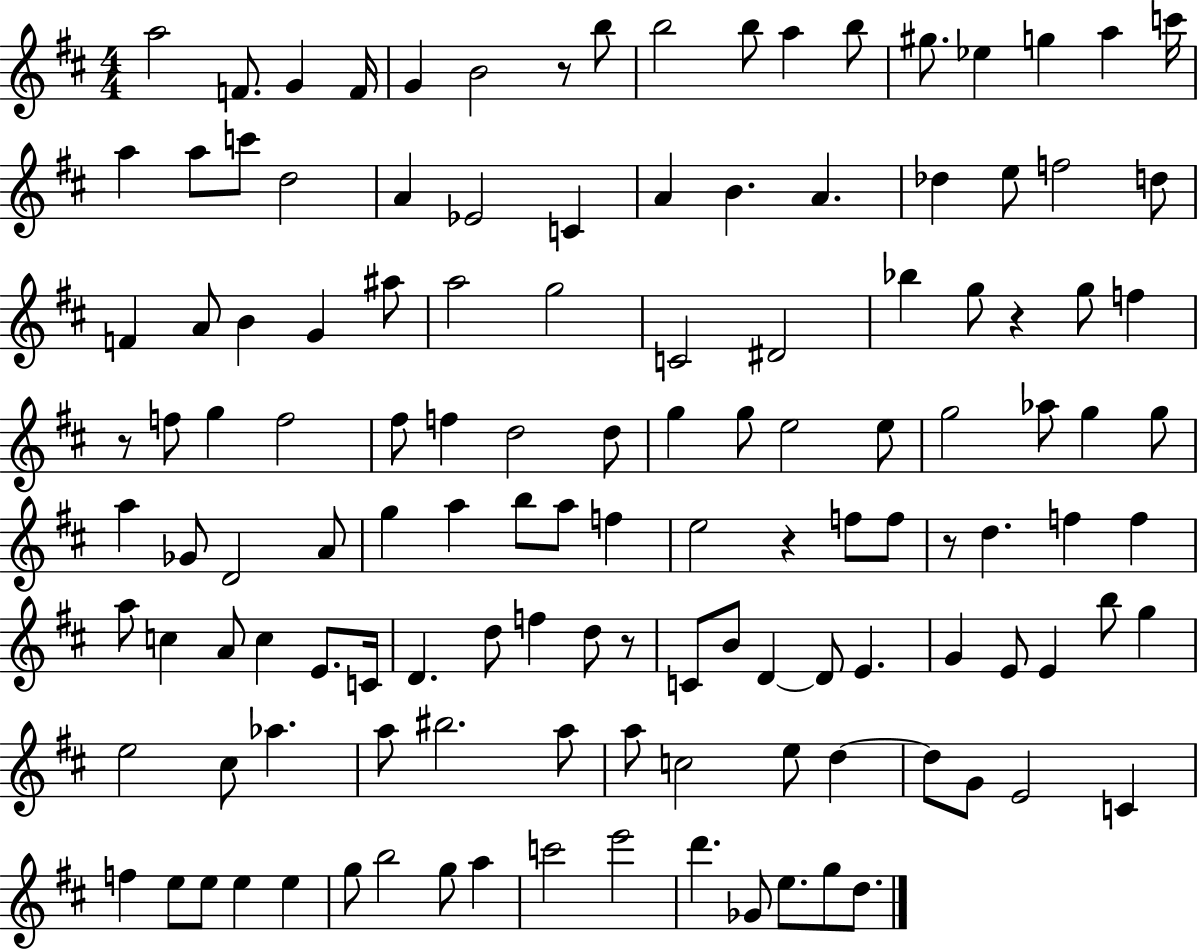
X:1
T:
M:4/4
L:1/8
K:D
a4 =F3/2 G2 =F/2 | G2 B4 z b | b4 b a2 b | ^g3/2 _e2 =g2 a2 =c'/2 |
a2 a =c' d4 | A2 _E4 =C2 | A2 B3 A3 | _d2 e =f4 =d |
=F2 A B2 G2 ^a | a4 g4 | =C4 ^D4 | _b2 g z2 g =f2 |
z =f g2 =f4 | f =f2 d4 d | g2 g e4 e | g4 _a g2 g |
a2 _G D4 A | g2 a2 b a =f2 | e4 z2 =f =f | z d3 =f2 =f2 |
a =c2 A =c2 E3/2 =C/2 | D3 d =f2 d z | =C B D2- D E3 | G2 E E2 b g2 |
e4 c _a3 | a ^b6 a | a =c4 e d2- | d G E4 =C2 |
=f2 e e e2 e2 | g b4 g a2 | =c'4 e'4 | d'3 _G e3/2 =g d3/2 |]